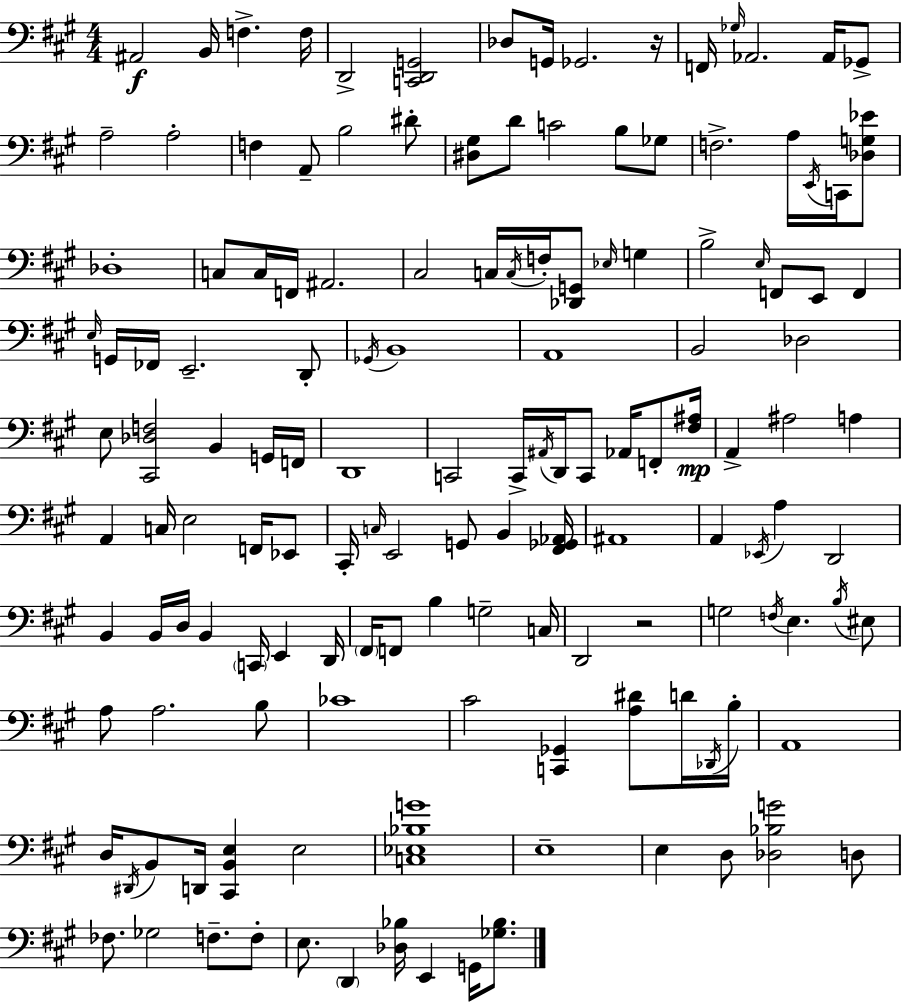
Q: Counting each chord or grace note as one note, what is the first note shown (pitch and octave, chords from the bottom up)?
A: A#2